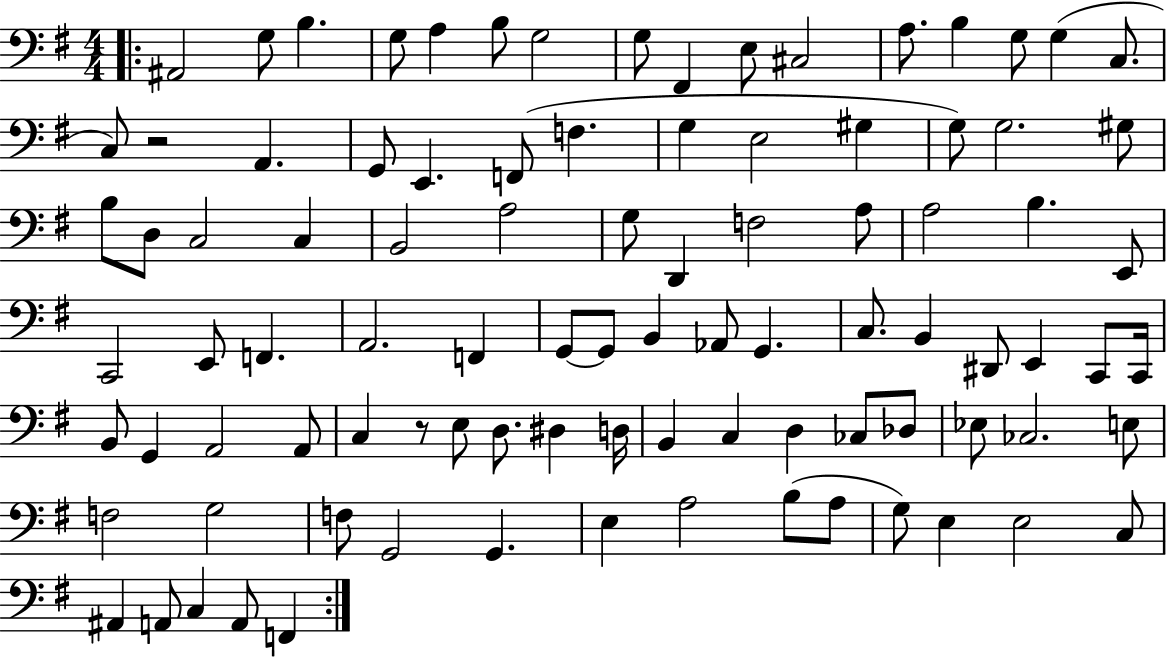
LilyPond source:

{
  \clef bass
  \numericTimeSignature
  \time 4/4
  \key g \major
  \repeat volta 2 { \bar ".|:" ais,2 g8 b4. | g8 a4 b8 g2 | g8 fis,4 e8 cis2 | a8. b4 g8 g4( c8. | \break c8) r2 a,4. | g,8 e,4. f,8( f4. | g4 e2 gis4 | g8) g2. gis8 | \break b8 d8 c2 c4 | b,2 a2 | g8 d,4 f2 a8 | a2 b4. e,8 | \break c,2 e,8 f,4. | a,2. f,4 | g,8~ g,8 b,4 aes,8 g,4. | c8. b,4 dis,8 e,4 c,8 c,16 | \break b,8 g,4 a,2 a,8 | c4 r8 e8 d8. dis4 d16 | b,4 c4 d4 ces8 des8 | ees8 ces2. e8 | \break f2 g2 | f8 g,2 g,4. | e4 a2 b8( a8 | g8) e4 e2 c8 | \break ais,4 a,8 c4 a,8 f,4 | }
}